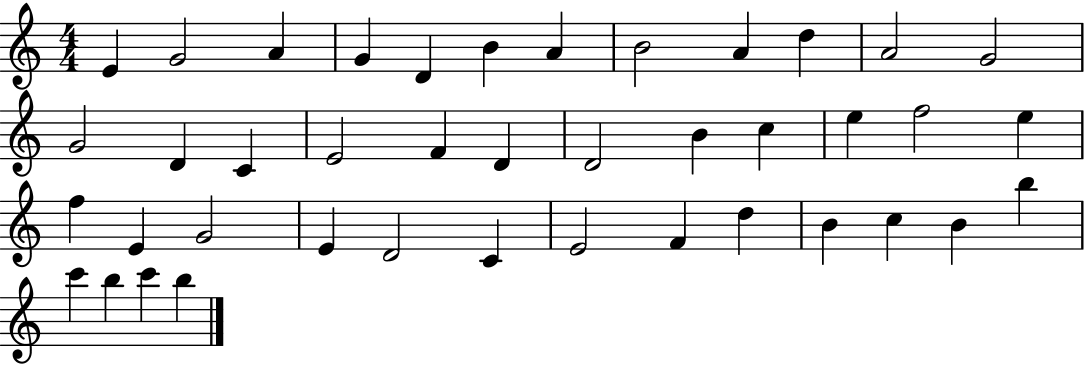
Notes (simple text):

E4/q G4/h A4/q G4/q D4/q B4/q A4/q B4/h A4/q D5/q A4/h G4/h G4/h D4/q C4/q E4/h F4/q D4/q D4/h B4/q C5/q E5/q F5/h E5/q F5/q E4/q G4/h E4/q D4/h C4/q E4/h F4/q D5/q B4/q C5/q B4/q B5/q C6/q B5/q C6/q B5/q